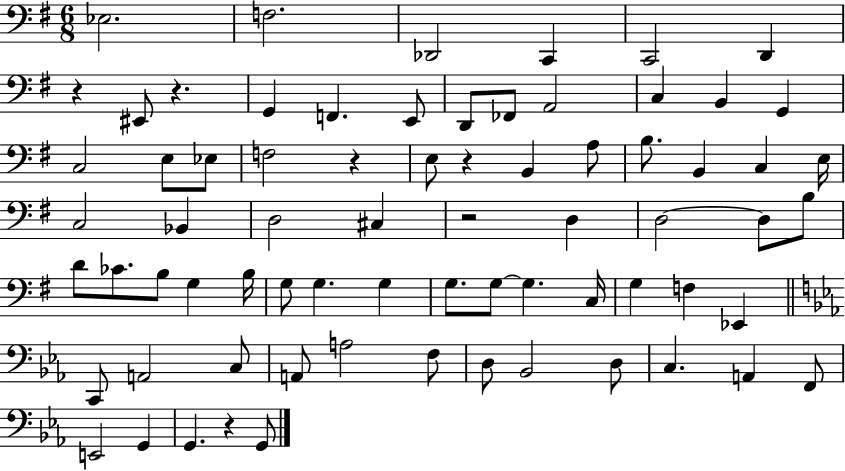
X:1
T:
M:6/8
L:1/8
K:G clef=bass
_E,6 | =F,6 | _D,,4 C,,2 | C,,4 D,,2 |
z2 ^E,, z3 | G,,2 =F,,3 E,, | D,, _F,, A,,4 | C,2 B,,2 G,,2 |
C,4 E, _E, | =F,4 z2 | E, z2 B,,2 A, | B,3/2 B,,2 C,2 E,/2 |
C,4 _B,,2 | D,4 ^C,2 | z4 D,2 | D,4- D, B, |
D _C3/2 B, G,2 B,/2 | G, G,3 G,2 | G,3/2 G,- G,3 C,/2 | G,2 =F,2 _E,,2 ||
K:Eb clef=bass
C,, =A,,4 C, | =A,, =A,4 F, | D, B,,4 D, | C,3 =A,,2 F,, |
=E,,4 G,,2 | G,,3 z2 G,, |]